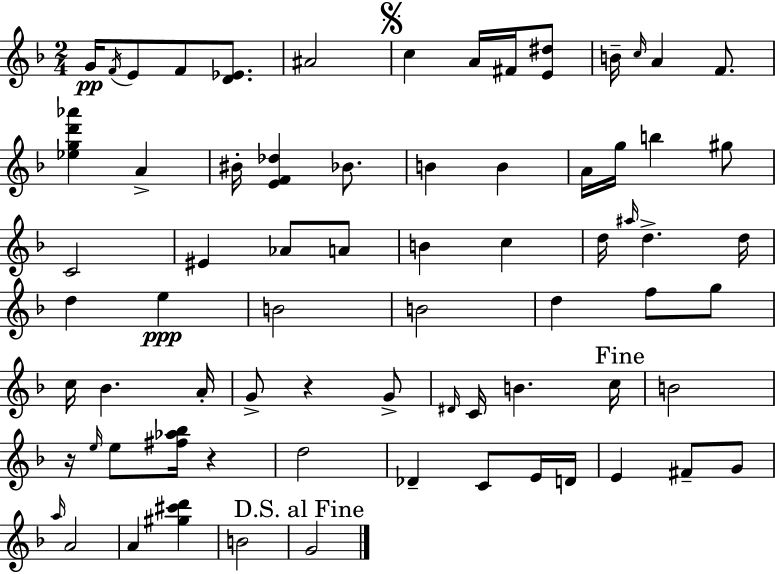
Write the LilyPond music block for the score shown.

{
  \clef treble
  \numericTimeSignature
  \time 2/4
  \key d \minor
  g'16\pp \acciaccatura { f'16 } e'8 f'8 <d' ees'>8. | ais'2 | \mark \markup { \musicglyph "scripts.segno" } c''4 a'16 fis'16 <e' dis''>8 | b'16-- \grace { c''16 } a'4 f'8. | \break <ees'' g'' d''' aes'''>4 a'4-> | bis'16-. <e' f' des''>4 bes'8. | b'4 b'4 | a'16 g''16 b''4 gis''8 | \break c'2 | eis'4 aes'8 a'8 | b'4 c''4 | d''16 \grace { ais''16 } d''4.-> d''16 | \break d''4 e''4\ppp | b'2 | b'2 | d''4 f''8 g''8 | \break c''16 bes'4. a'16-. | g'8-> r4 g'8-> | \grace { dis'16 } c'16 b'4. c''16 | \once \override Score.RehearsalMark.break-visibility = #begin-of-line-invisible \once \override Score.RehearsalMark.self-alignment-X = #RIGHT \mark "Fine" b'2 | \break r16 \grace { e''16 } e''8 <fis'' aes'' bes''>16 r4 | d''2 | des'4-- c'8 e'16 d'16 | e'4 fis'8-- g'8 | \break \grace { a''16 } a'2 | a'4 <gis'' cis''' d'''>4 | b'2 | g'2 | \break \once \override Score.RehearsalMark.break-visibility = #begin-of-line-invisible \once \override Score.RehearsalMark.self-alignment-X = #RIGHT \mark "D.S. al Fine" \bar "|."
}